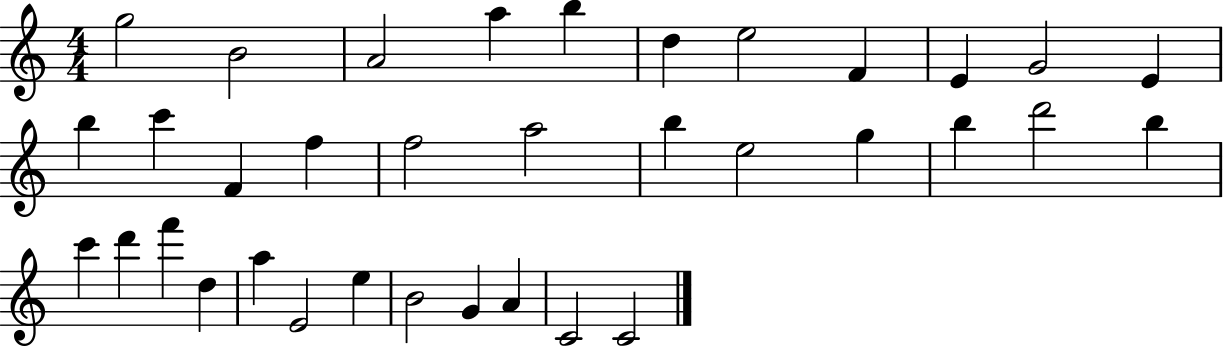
X:1
T:
M:4/4
L:1/8
K:C
g4 B4 | A4 a2 b2 | d2 e4 F2 | E2 G4 E2 |
b2 c'2 F2 f2 | f4 a4 | b2 e4 g2 | b2 d'4 b2 |
c'2 d'2 f'2 d2 | a2 E4 e2 | B4 G2 A2 | C4 C4 |]